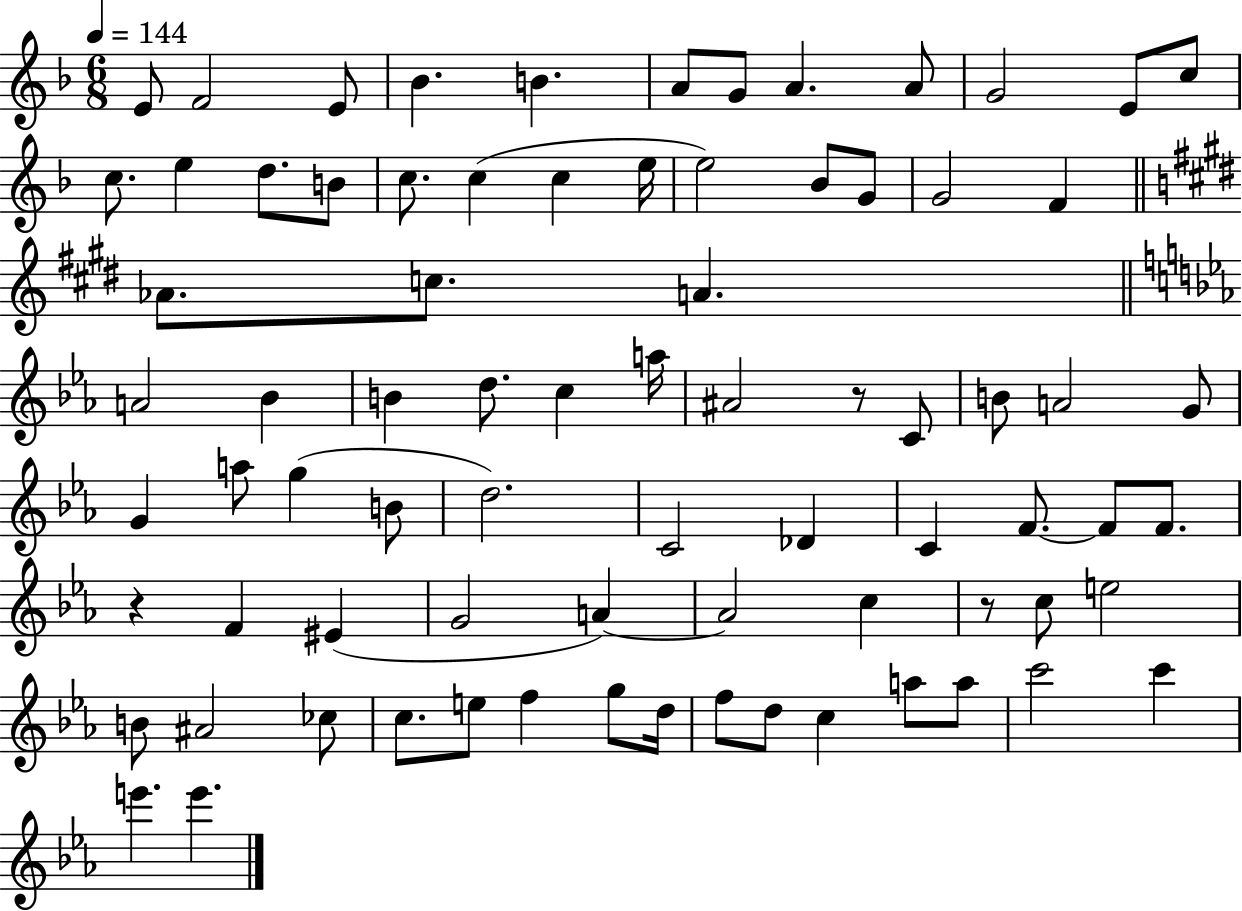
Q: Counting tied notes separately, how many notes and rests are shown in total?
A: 78